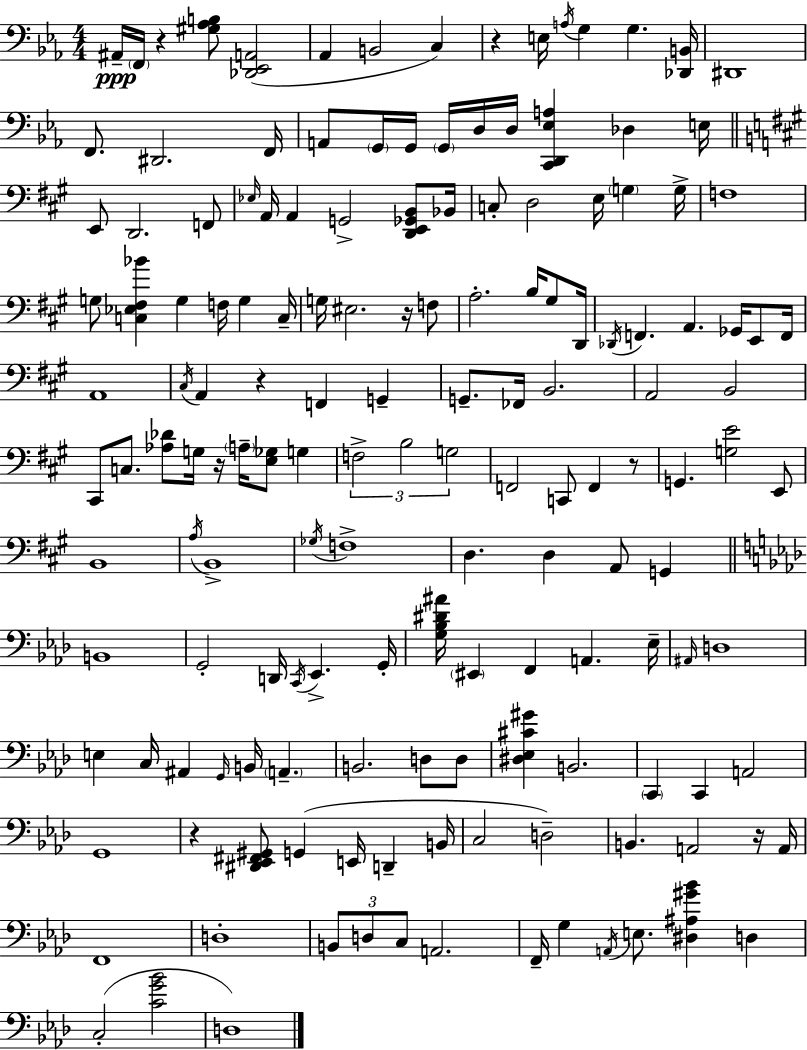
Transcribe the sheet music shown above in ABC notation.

X:1
T:
M:4/4
L:1/8
K:Eb clef=bass
!ppp!!tenuto!^A,,/2 F,,/2 z2 [^G,_A,=B,] ([_D,,E,,=A,,]4 | A,,2 =B,,4 C,2) | z2 =E,/2 {/=A,/2} G,2 G,3 [_D,,=B,,]/2 | ^D,,8 |
F,,3/2 ^D,,6 F,,/2 | =A,, G,,/2 G,,/2 G,,/2 D,/2 D,/2 [C,,D,,E,=A,]2 _D,2 =E,/2 ||
K:A clef=bass
E,, D,,6 =F,, | {_E,/2} A,,/2 A,,2 !accent!=G,,4 [D,,=E,,_G,,B,,] _B,,/2 | .=C, D,4 E,/2 =G,2 !accent!=G,/2 | =F,8 |
=G, [=C,_E,F,_B]2 =G,2 =F,/2 =G,2 !tenuto!=C,/2 | =G,/2 ^E,6 z/2 =F, | .A,6 B,/2 G, D,,/2 | {/_D,,/2} =F,,3 A,,3 _G,,/2 E,, =F,,/2 |
A,,8 | {/C,/2} A,,2 z2 =F,,2 !tenuto!=G,,2 | !tenuto!=G,,3/2 _F,,/2 B,,6 | A,,4 B,,4 |
C,, =C,3/2 [_A,_D] =G,/2 z/2 !tenuto!=A,/2 [E,_G,] =G,2 | (3!accent!=F,4 B,4 =G,4 | =F,,4 =C,, =F,,2 z | =G,,3 [=G,E]4 E,, |
B,,8 | {/A,/2} !accent!B,,8 | {/_G,/2} !accent!=F,8 | D,3 D,2 A,, =G,,2 ||
K:Fm clef=bass
=B,,8 | .G,,4 =D,,/2 {/C,,/2} !accent!E,,3 .G,,/2 | [G,B,^D^A]/2 ^E,,2 F,,2 =A,,3 !tenuto!_E,/2 | {^A,,/2} =D,8 |
=E,2 C,/2 ^A,,2 {G,,/2} =B,,/2 !tenuto!=A,,3 | =B,,6 =D, =D, | [^D,E,^C^G]2 =B,,6 | C,,2 C,,2 =A,,4 |
G,,8 | z2 [^D,,E,,^F,,^G,,] (=G,,2 =E,,/2 !tenuto!=D,,2 =B,,/2 | C,4 !tenuto!=D,4) | =B,,3 =A,,4 z/2 =A,,/2 |
F,,8 | .=D,8 | (3=B,, =D, C, =A,,6 | !tenuto!F,,/2 G,2 {/=A,,/2} =E,3/2 [^D,^A,^GB]2 =D,2 |
(.C,4 [CGB]4 | =D,8) |]